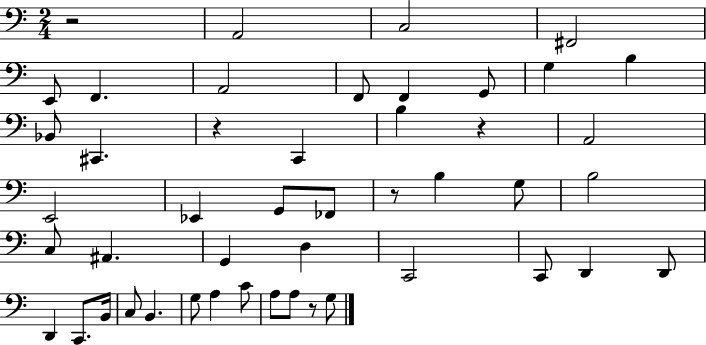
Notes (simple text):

R/h A2/h C3/h F#2/h E2/e F2/q. A2/h F2/e F2/q G2/e G3/q B3/q Bb2/e C#2/q. R/q C2/q B3/q R/q A2/h E2/h Eb2/q G2/e Fb2/e R/e B3/q G3/e B3/h C3/e A#2/q. G2/q D3/q C2/h C2/e D2/q D2/e D2/q C2/e. B2/s C3/e B2/q. G3/e A3/q C4/e A3/e A3/e R/e G3/e